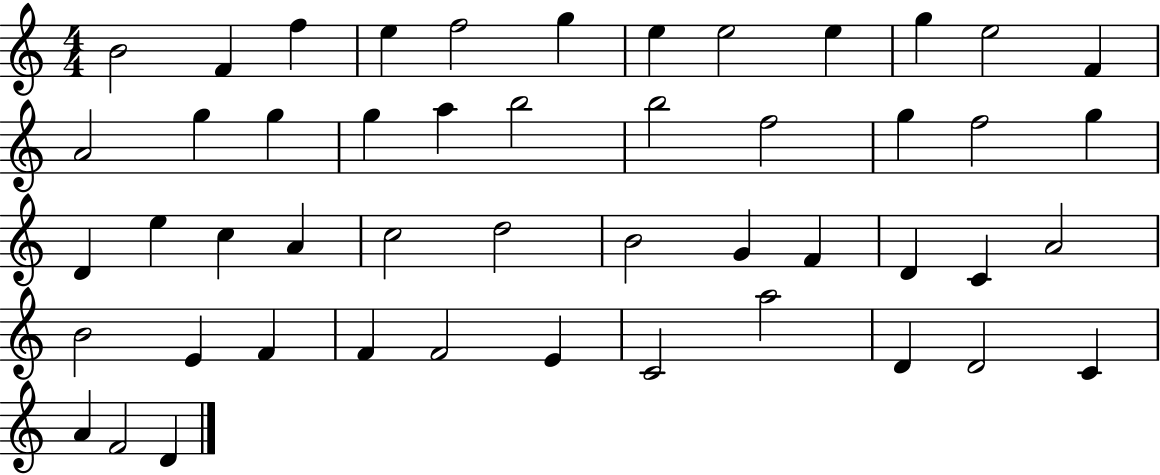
B4/h F4/q F5/q E5/q F5/h G5/q E5/q E5/h E5/q G5/q E5/h F4/q A4/h G5/q G5/q G5/q A5/q B5/h B5/h F5/h G5/q F5/h G5/q D4/q E5/q C5/q A4/q C5/h D5/h B4/h G4/q F4/q D4/q C4/q A4/h B4/h E4/q F4/q F4/q F4/h E4/q C4/h A5/h D4/q D4/h C4/q A4/q F4/h D4/q